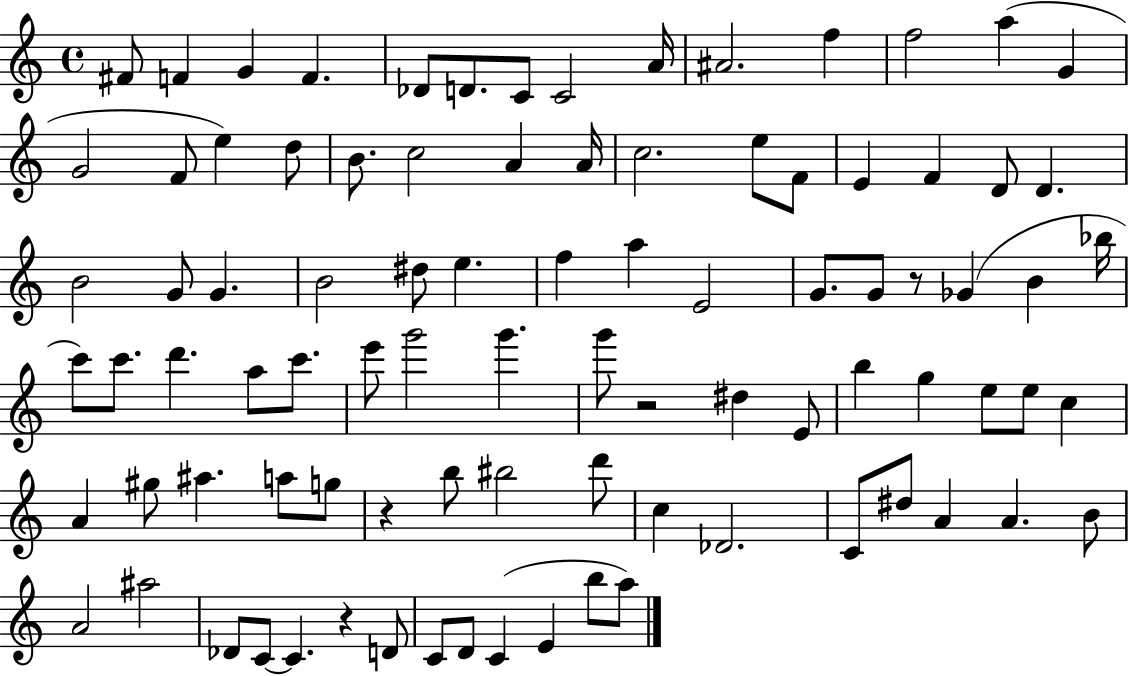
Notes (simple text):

F#4/e F4/q G4/q F4/q. Db4/e D4/e. C4/e C4/h A4/s A#4/h. F5/q F5/h A5/q G4/q G4/h F4/e E5/q D5/e B4/e. C5/h A4/q A4/s C5/h. E5/e F4/e E4/q F4/q D4/e D4/q. B4/h G4/e G4/q. B4/h D#5/e E5/q. F5/q A5/q E4/h G4/e. G4/e R/e Gb4/q B4/q Bb5/s C6/e C6/e. D6/q. A5/e C6/e. E6/e G6/h G6/q. G6/e R/h D#5/q E4/e B5/q G5/q E5/e E5/e C5/q A4/q G#5/e A#5/q. A5/e G5/e R/q B5/e B#5/h D6/e C5/q Db4/h. C4/e D#5/e A4/q A4/q. B4/e A4/h A#5/h Db4/e C4/e C4/q. R/q D4/e C4/e D4/e C4/q E4/q B5/e A5/e